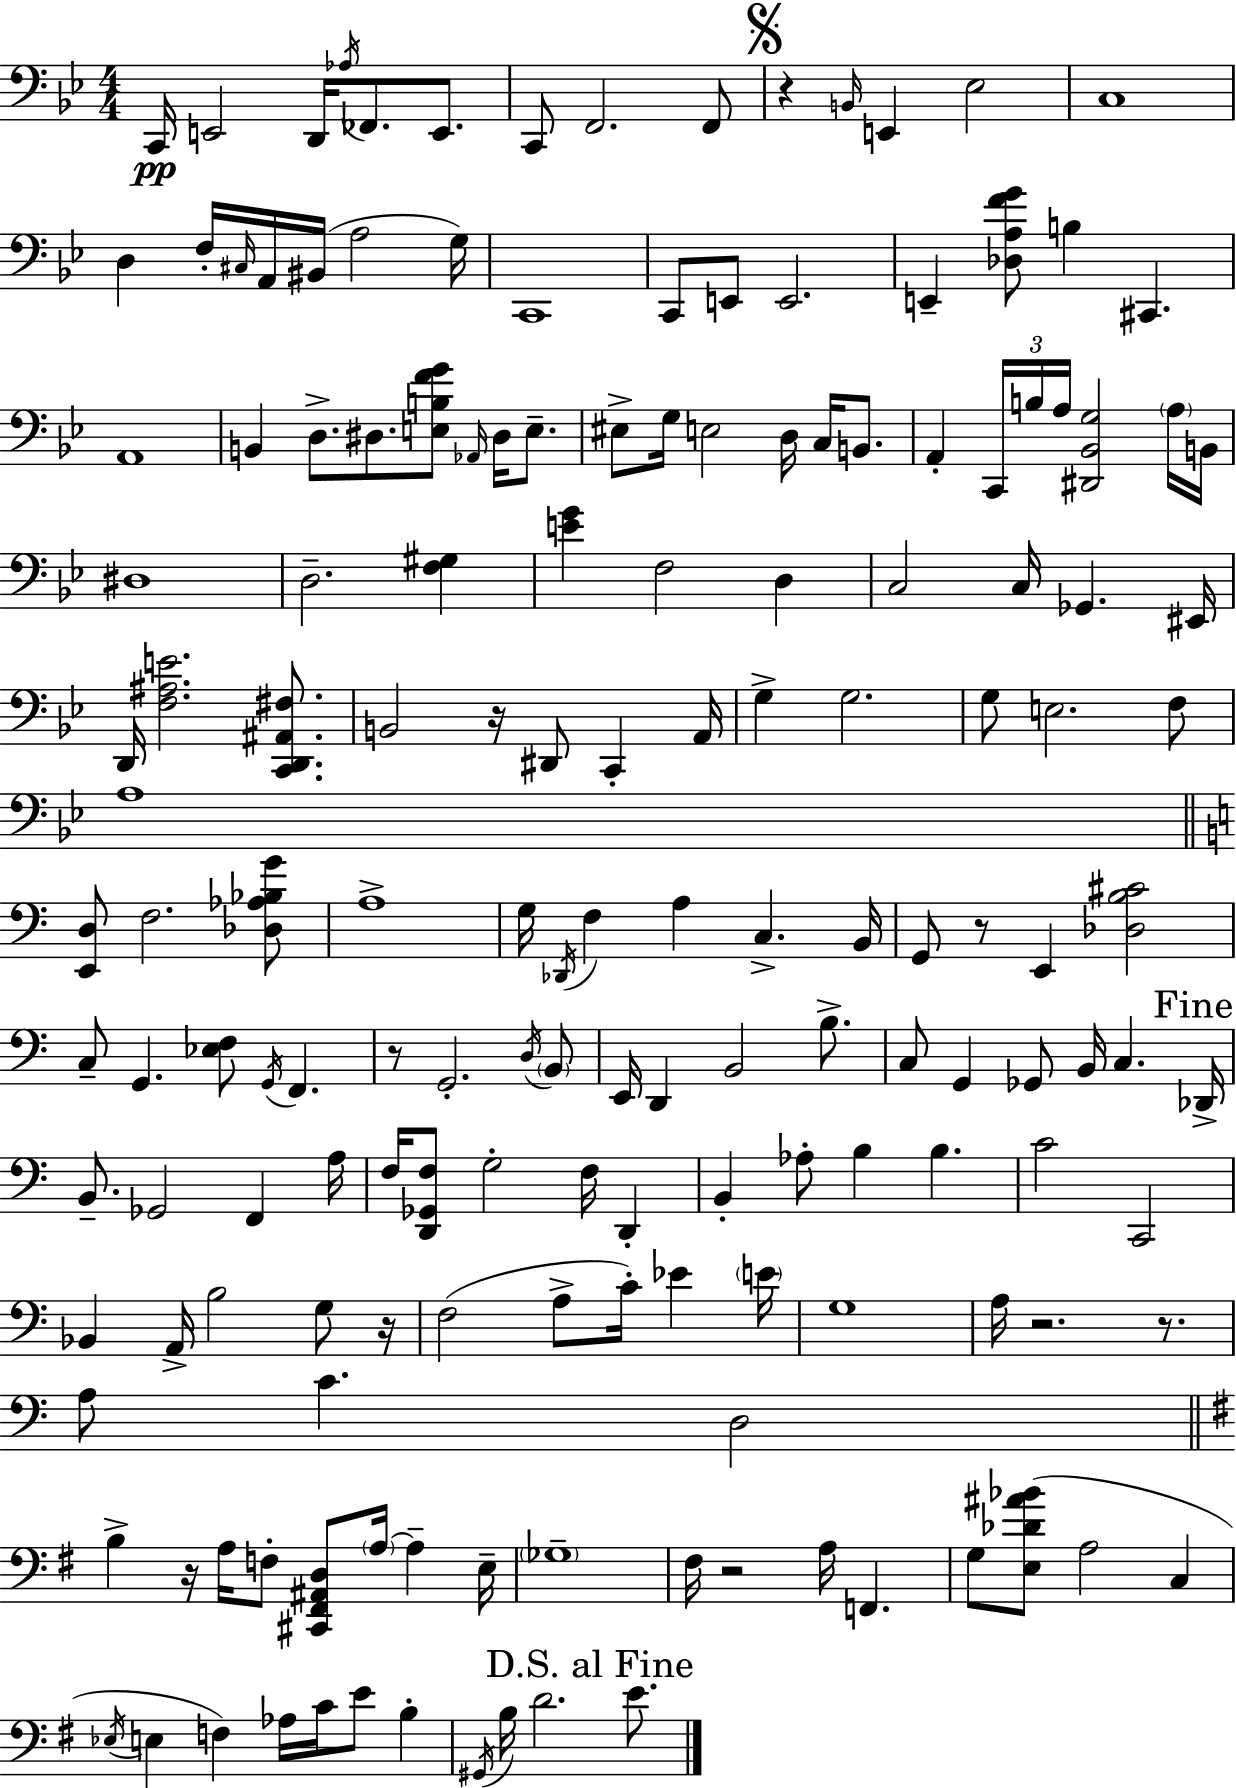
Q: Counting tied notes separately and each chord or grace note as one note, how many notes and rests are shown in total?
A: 167